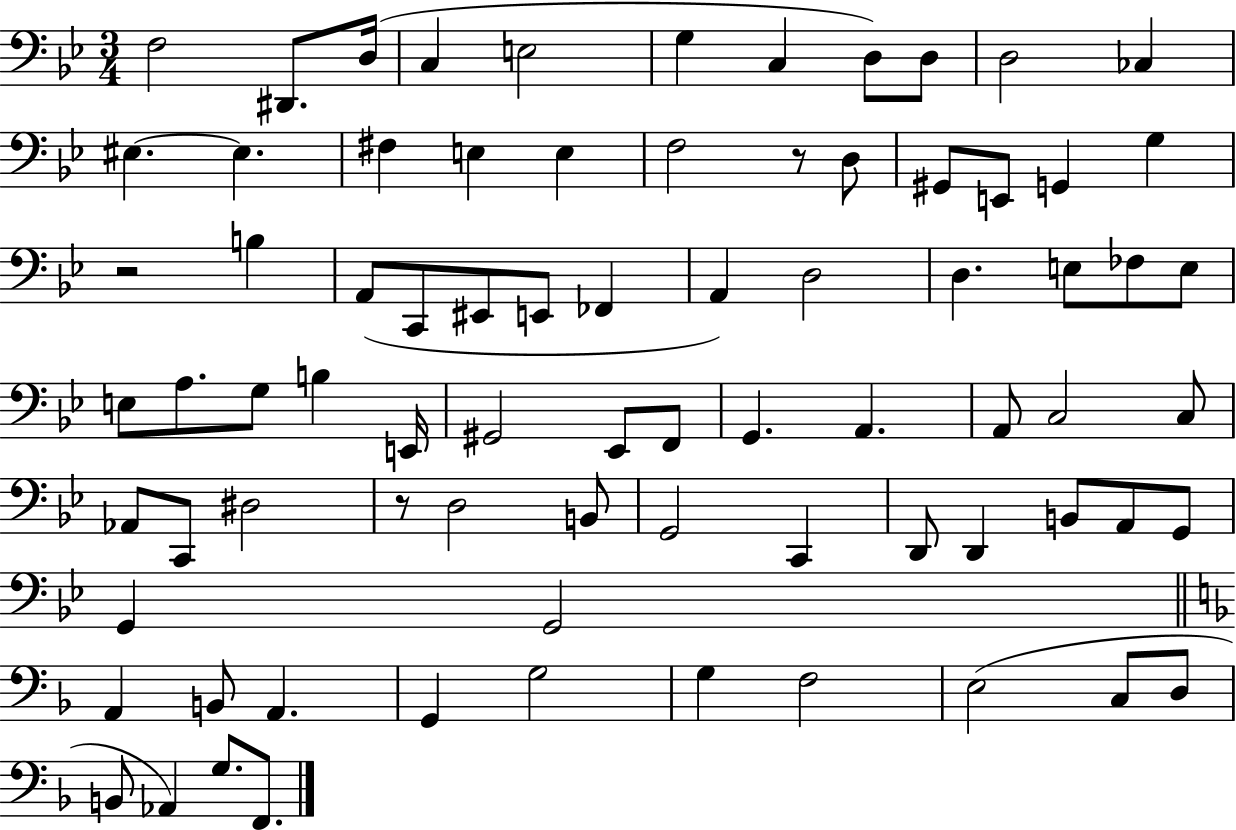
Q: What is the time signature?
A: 3/4